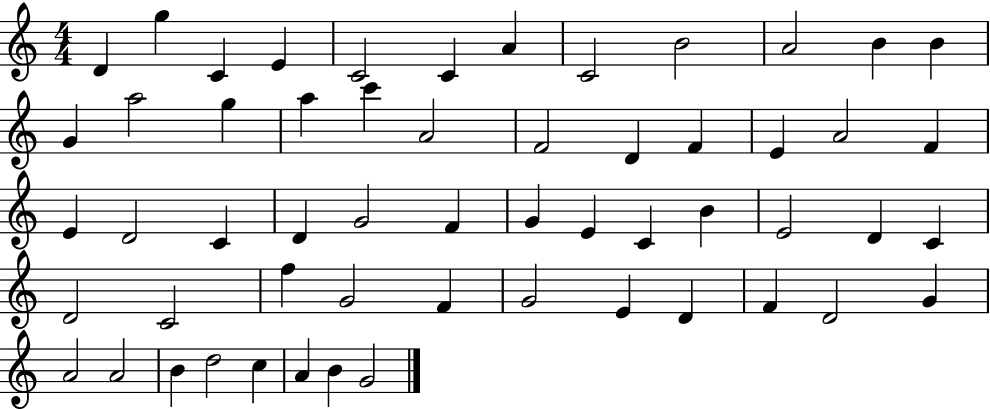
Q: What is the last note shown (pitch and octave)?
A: G4